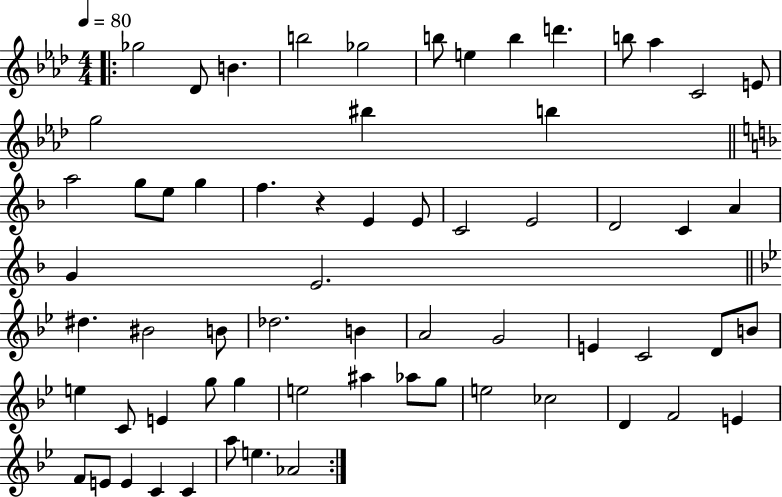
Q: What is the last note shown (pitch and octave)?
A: Ab4